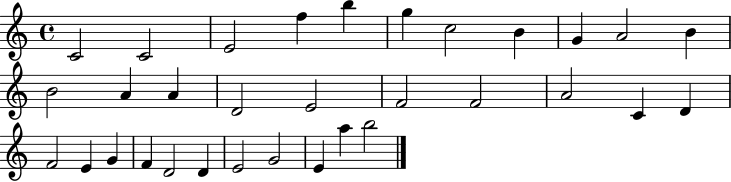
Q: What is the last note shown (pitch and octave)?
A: B5